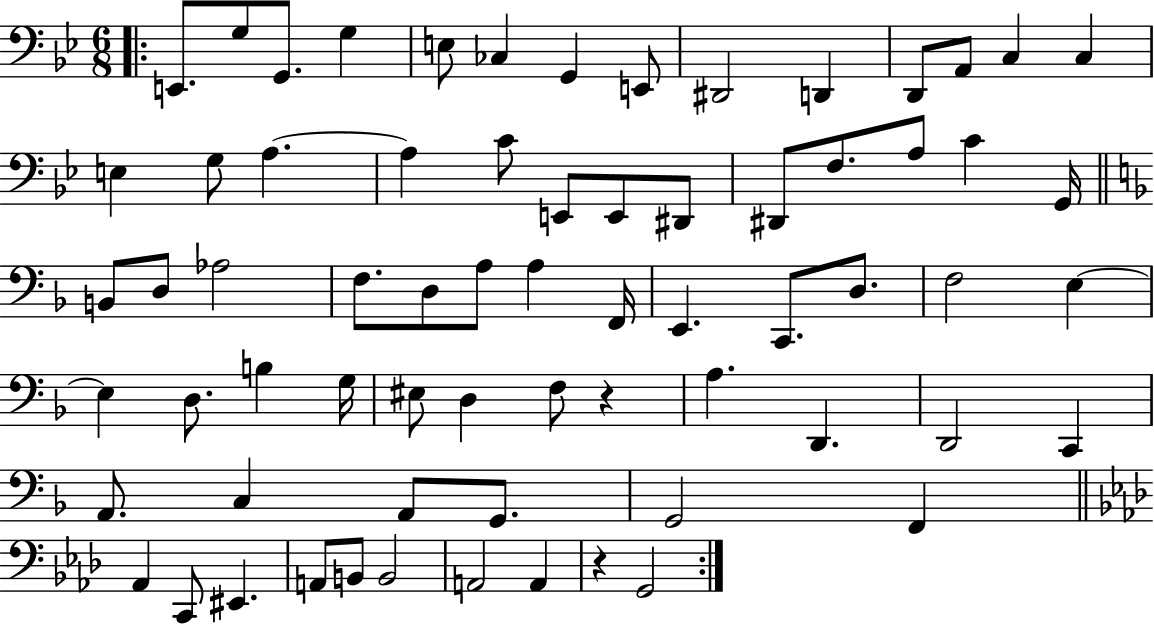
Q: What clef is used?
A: bass